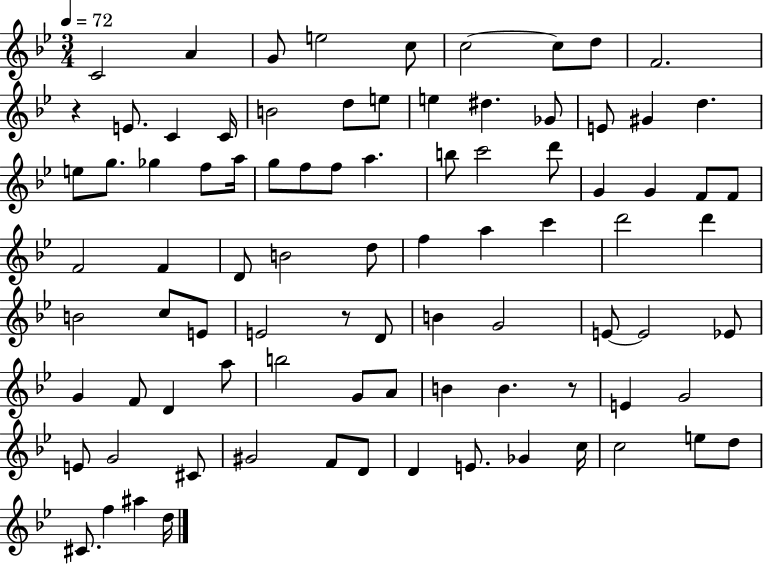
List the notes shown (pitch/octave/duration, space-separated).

C4/h A4/q G4/e E5/h C5/e C5/h C5/e D5/e F4/h. R/q E4/e. C4/q C4/s B4/h D5/e E5/e E5/q D#5/q. Gb4/e E4/e G#4/q D5/q. E5/e G5/e. Gb5/q F5/e A5/s G5/e F5/e F5/e A5/q. B5/e C6/h D6/e G4/q G4/q F4/e F4/e F4/h F4/q D4/e B4/h D5/e F5/q A5/q C6/q D6/h D6/q B4/h C5/e E4/e E4/h R/e D4/e B4/q G4/h E4/e E4/h Eb4/e G4/q F4/e D4/q A5/e B5/h G4/e A4/e B4/q B4/q. R/e E4/q G4/h E4/e G4/h C#4/e G#4/h F4/e D4/e D4/q E4/e. Gb4/q C5/s C5/h E5/e D5/e C#4/e. F5/q A#5/q D5/s